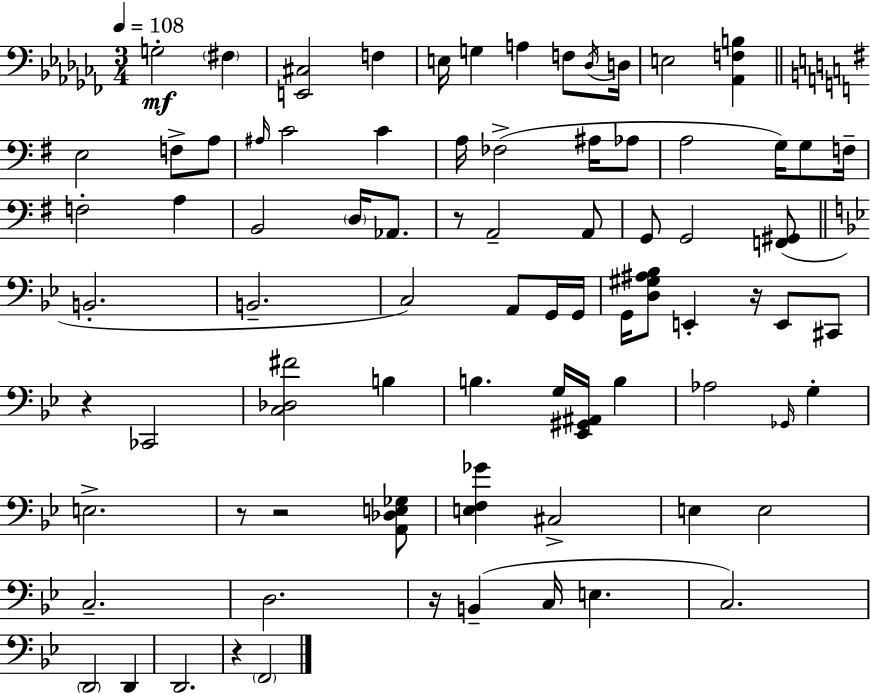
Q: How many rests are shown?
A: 7